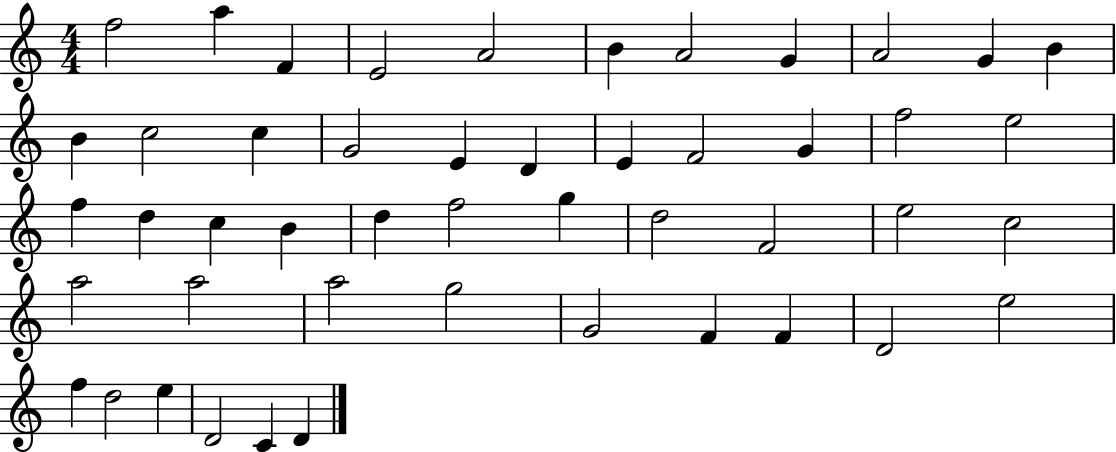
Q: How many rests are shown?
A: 0